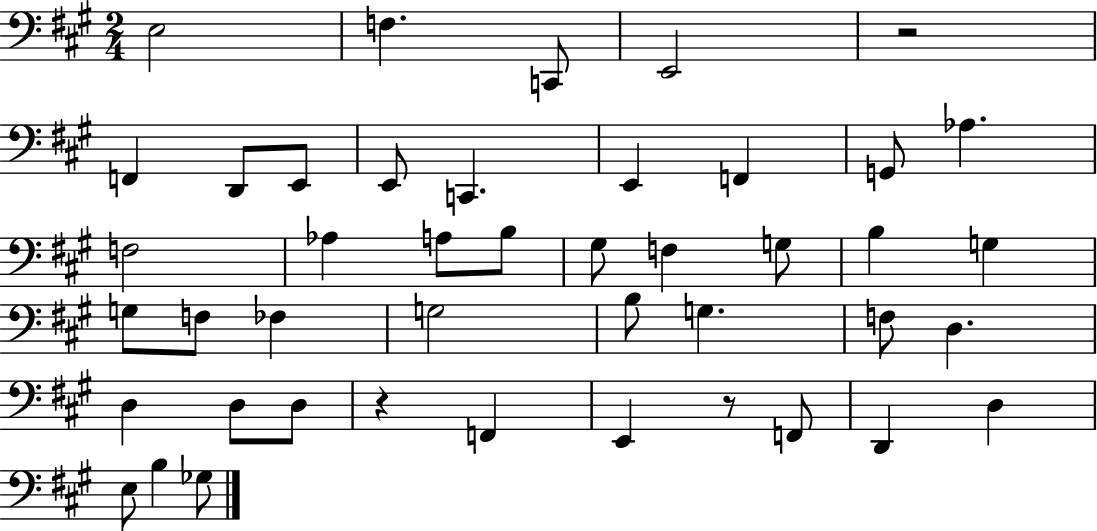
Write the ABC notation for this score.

X:1
T:
M:2/4
L:1/8
K:A clef=bass
E,4 | =F,3 =C,, | E,,4 | z4 |
=F,,2 D,, E,, | E,, =C,,3 | E,,2 =F,,2 | =G,, _A,3 |
=F,4 | _A,2 =A, B, | G, =F,2 =G, | B,2 =G,2 |
=G, =F, _F,2 | =G,4 | B, =G,3 | =F, D,3 |
D,2 D, D, | z2 =F,,2 | E,,2 z =F,, | D,,2 D,2 |
E, B,2 _G, |]